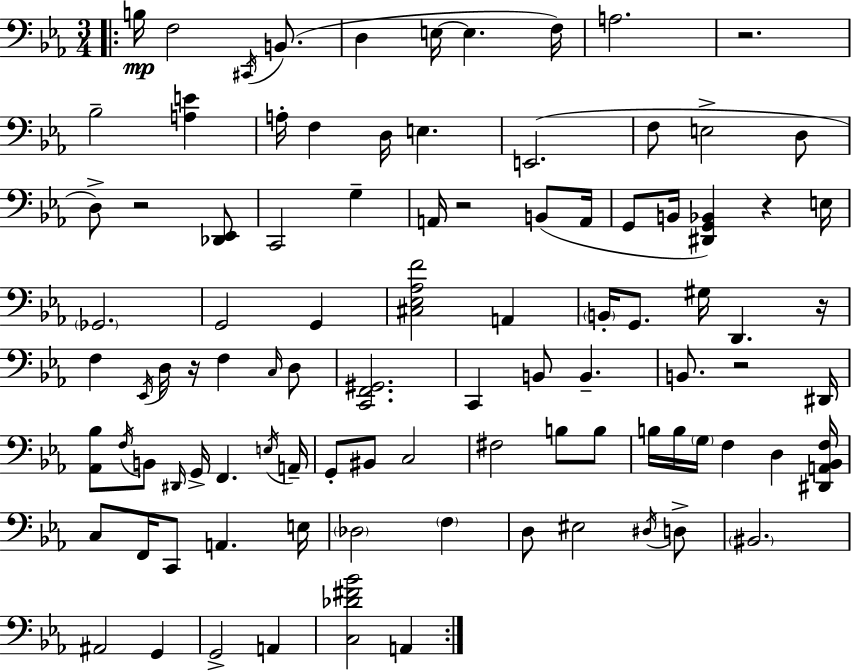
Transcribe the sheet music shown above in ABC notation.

X:1
T:
M:3/4
L:1/8
K:Eb clef=bass
|: !mp!=B,/2 F,4 {/^C,,/2} (=B,,3/2 | D,2 =E,/2- =E,3 F,/2) | =A,6 | z6 |
!tenuto!B,4 [=A,=E]2 | .=A,/2 F,2 D,/2 =E,3 | (=E,,6 | F, !accent!=E,4 D, |
!accent!D,) z4 [_D,,E,,] | C,,4 !tenuto!G,2 | =A,,/2 z4 (=B,, =A,,/2 | G,, =B,,/2 [^D,,G,,_B,,]2) z2 =E,/2 |
_G,,6 | G,,4 G,,2 | [^C,E,A,F]4 =A,,2 | .=B,,/2 G,,3/2 ^G,/2 D,,3 z/2 |
F,2 {/E,,/2} D,/2 z/2 F,2 {C,/2} D, | [C,,F,,^G,,]6 | C,,2 =B,, !tenuto!=B,,3 | =B,,3/2 z4 ^D,,/2 |
[A,,B,] {/F,/2} =B,, {^D,,/2} !accent!G,,/2 F,,3 {/=E,/2} !tenuto!=A,,/2 | .G,, ^B,, C,4 | ^F,4 =B, =B, | =B,/2 =B,/2 G,/2 F,2 D,2 [^D,,=A,,_B,,F,]/2 |
C, F,,/2 C,, =A,,3 =E,/2 | _D,4 F,2 | D, ^E,4 {/^D,/2} !accent!=D, | ^B,,6 |
^A,,4 G,,2 | !accent!G,,4 =A,,2 | [C,_D^FB]4 =A,,2 :|